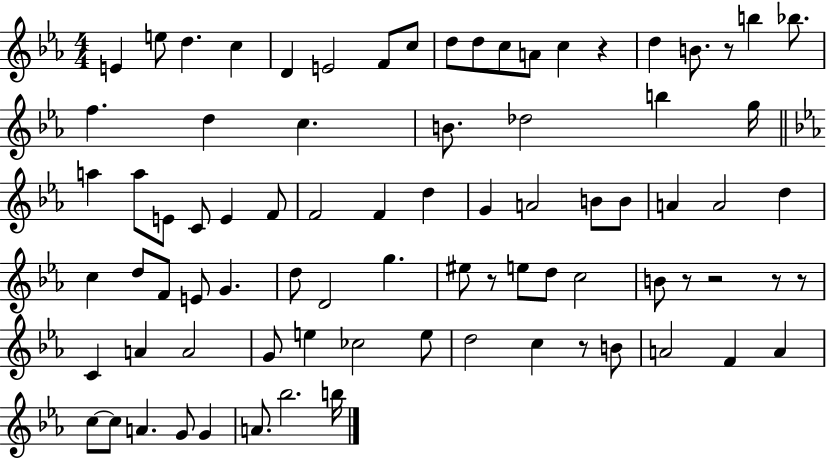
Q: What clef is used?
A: treble